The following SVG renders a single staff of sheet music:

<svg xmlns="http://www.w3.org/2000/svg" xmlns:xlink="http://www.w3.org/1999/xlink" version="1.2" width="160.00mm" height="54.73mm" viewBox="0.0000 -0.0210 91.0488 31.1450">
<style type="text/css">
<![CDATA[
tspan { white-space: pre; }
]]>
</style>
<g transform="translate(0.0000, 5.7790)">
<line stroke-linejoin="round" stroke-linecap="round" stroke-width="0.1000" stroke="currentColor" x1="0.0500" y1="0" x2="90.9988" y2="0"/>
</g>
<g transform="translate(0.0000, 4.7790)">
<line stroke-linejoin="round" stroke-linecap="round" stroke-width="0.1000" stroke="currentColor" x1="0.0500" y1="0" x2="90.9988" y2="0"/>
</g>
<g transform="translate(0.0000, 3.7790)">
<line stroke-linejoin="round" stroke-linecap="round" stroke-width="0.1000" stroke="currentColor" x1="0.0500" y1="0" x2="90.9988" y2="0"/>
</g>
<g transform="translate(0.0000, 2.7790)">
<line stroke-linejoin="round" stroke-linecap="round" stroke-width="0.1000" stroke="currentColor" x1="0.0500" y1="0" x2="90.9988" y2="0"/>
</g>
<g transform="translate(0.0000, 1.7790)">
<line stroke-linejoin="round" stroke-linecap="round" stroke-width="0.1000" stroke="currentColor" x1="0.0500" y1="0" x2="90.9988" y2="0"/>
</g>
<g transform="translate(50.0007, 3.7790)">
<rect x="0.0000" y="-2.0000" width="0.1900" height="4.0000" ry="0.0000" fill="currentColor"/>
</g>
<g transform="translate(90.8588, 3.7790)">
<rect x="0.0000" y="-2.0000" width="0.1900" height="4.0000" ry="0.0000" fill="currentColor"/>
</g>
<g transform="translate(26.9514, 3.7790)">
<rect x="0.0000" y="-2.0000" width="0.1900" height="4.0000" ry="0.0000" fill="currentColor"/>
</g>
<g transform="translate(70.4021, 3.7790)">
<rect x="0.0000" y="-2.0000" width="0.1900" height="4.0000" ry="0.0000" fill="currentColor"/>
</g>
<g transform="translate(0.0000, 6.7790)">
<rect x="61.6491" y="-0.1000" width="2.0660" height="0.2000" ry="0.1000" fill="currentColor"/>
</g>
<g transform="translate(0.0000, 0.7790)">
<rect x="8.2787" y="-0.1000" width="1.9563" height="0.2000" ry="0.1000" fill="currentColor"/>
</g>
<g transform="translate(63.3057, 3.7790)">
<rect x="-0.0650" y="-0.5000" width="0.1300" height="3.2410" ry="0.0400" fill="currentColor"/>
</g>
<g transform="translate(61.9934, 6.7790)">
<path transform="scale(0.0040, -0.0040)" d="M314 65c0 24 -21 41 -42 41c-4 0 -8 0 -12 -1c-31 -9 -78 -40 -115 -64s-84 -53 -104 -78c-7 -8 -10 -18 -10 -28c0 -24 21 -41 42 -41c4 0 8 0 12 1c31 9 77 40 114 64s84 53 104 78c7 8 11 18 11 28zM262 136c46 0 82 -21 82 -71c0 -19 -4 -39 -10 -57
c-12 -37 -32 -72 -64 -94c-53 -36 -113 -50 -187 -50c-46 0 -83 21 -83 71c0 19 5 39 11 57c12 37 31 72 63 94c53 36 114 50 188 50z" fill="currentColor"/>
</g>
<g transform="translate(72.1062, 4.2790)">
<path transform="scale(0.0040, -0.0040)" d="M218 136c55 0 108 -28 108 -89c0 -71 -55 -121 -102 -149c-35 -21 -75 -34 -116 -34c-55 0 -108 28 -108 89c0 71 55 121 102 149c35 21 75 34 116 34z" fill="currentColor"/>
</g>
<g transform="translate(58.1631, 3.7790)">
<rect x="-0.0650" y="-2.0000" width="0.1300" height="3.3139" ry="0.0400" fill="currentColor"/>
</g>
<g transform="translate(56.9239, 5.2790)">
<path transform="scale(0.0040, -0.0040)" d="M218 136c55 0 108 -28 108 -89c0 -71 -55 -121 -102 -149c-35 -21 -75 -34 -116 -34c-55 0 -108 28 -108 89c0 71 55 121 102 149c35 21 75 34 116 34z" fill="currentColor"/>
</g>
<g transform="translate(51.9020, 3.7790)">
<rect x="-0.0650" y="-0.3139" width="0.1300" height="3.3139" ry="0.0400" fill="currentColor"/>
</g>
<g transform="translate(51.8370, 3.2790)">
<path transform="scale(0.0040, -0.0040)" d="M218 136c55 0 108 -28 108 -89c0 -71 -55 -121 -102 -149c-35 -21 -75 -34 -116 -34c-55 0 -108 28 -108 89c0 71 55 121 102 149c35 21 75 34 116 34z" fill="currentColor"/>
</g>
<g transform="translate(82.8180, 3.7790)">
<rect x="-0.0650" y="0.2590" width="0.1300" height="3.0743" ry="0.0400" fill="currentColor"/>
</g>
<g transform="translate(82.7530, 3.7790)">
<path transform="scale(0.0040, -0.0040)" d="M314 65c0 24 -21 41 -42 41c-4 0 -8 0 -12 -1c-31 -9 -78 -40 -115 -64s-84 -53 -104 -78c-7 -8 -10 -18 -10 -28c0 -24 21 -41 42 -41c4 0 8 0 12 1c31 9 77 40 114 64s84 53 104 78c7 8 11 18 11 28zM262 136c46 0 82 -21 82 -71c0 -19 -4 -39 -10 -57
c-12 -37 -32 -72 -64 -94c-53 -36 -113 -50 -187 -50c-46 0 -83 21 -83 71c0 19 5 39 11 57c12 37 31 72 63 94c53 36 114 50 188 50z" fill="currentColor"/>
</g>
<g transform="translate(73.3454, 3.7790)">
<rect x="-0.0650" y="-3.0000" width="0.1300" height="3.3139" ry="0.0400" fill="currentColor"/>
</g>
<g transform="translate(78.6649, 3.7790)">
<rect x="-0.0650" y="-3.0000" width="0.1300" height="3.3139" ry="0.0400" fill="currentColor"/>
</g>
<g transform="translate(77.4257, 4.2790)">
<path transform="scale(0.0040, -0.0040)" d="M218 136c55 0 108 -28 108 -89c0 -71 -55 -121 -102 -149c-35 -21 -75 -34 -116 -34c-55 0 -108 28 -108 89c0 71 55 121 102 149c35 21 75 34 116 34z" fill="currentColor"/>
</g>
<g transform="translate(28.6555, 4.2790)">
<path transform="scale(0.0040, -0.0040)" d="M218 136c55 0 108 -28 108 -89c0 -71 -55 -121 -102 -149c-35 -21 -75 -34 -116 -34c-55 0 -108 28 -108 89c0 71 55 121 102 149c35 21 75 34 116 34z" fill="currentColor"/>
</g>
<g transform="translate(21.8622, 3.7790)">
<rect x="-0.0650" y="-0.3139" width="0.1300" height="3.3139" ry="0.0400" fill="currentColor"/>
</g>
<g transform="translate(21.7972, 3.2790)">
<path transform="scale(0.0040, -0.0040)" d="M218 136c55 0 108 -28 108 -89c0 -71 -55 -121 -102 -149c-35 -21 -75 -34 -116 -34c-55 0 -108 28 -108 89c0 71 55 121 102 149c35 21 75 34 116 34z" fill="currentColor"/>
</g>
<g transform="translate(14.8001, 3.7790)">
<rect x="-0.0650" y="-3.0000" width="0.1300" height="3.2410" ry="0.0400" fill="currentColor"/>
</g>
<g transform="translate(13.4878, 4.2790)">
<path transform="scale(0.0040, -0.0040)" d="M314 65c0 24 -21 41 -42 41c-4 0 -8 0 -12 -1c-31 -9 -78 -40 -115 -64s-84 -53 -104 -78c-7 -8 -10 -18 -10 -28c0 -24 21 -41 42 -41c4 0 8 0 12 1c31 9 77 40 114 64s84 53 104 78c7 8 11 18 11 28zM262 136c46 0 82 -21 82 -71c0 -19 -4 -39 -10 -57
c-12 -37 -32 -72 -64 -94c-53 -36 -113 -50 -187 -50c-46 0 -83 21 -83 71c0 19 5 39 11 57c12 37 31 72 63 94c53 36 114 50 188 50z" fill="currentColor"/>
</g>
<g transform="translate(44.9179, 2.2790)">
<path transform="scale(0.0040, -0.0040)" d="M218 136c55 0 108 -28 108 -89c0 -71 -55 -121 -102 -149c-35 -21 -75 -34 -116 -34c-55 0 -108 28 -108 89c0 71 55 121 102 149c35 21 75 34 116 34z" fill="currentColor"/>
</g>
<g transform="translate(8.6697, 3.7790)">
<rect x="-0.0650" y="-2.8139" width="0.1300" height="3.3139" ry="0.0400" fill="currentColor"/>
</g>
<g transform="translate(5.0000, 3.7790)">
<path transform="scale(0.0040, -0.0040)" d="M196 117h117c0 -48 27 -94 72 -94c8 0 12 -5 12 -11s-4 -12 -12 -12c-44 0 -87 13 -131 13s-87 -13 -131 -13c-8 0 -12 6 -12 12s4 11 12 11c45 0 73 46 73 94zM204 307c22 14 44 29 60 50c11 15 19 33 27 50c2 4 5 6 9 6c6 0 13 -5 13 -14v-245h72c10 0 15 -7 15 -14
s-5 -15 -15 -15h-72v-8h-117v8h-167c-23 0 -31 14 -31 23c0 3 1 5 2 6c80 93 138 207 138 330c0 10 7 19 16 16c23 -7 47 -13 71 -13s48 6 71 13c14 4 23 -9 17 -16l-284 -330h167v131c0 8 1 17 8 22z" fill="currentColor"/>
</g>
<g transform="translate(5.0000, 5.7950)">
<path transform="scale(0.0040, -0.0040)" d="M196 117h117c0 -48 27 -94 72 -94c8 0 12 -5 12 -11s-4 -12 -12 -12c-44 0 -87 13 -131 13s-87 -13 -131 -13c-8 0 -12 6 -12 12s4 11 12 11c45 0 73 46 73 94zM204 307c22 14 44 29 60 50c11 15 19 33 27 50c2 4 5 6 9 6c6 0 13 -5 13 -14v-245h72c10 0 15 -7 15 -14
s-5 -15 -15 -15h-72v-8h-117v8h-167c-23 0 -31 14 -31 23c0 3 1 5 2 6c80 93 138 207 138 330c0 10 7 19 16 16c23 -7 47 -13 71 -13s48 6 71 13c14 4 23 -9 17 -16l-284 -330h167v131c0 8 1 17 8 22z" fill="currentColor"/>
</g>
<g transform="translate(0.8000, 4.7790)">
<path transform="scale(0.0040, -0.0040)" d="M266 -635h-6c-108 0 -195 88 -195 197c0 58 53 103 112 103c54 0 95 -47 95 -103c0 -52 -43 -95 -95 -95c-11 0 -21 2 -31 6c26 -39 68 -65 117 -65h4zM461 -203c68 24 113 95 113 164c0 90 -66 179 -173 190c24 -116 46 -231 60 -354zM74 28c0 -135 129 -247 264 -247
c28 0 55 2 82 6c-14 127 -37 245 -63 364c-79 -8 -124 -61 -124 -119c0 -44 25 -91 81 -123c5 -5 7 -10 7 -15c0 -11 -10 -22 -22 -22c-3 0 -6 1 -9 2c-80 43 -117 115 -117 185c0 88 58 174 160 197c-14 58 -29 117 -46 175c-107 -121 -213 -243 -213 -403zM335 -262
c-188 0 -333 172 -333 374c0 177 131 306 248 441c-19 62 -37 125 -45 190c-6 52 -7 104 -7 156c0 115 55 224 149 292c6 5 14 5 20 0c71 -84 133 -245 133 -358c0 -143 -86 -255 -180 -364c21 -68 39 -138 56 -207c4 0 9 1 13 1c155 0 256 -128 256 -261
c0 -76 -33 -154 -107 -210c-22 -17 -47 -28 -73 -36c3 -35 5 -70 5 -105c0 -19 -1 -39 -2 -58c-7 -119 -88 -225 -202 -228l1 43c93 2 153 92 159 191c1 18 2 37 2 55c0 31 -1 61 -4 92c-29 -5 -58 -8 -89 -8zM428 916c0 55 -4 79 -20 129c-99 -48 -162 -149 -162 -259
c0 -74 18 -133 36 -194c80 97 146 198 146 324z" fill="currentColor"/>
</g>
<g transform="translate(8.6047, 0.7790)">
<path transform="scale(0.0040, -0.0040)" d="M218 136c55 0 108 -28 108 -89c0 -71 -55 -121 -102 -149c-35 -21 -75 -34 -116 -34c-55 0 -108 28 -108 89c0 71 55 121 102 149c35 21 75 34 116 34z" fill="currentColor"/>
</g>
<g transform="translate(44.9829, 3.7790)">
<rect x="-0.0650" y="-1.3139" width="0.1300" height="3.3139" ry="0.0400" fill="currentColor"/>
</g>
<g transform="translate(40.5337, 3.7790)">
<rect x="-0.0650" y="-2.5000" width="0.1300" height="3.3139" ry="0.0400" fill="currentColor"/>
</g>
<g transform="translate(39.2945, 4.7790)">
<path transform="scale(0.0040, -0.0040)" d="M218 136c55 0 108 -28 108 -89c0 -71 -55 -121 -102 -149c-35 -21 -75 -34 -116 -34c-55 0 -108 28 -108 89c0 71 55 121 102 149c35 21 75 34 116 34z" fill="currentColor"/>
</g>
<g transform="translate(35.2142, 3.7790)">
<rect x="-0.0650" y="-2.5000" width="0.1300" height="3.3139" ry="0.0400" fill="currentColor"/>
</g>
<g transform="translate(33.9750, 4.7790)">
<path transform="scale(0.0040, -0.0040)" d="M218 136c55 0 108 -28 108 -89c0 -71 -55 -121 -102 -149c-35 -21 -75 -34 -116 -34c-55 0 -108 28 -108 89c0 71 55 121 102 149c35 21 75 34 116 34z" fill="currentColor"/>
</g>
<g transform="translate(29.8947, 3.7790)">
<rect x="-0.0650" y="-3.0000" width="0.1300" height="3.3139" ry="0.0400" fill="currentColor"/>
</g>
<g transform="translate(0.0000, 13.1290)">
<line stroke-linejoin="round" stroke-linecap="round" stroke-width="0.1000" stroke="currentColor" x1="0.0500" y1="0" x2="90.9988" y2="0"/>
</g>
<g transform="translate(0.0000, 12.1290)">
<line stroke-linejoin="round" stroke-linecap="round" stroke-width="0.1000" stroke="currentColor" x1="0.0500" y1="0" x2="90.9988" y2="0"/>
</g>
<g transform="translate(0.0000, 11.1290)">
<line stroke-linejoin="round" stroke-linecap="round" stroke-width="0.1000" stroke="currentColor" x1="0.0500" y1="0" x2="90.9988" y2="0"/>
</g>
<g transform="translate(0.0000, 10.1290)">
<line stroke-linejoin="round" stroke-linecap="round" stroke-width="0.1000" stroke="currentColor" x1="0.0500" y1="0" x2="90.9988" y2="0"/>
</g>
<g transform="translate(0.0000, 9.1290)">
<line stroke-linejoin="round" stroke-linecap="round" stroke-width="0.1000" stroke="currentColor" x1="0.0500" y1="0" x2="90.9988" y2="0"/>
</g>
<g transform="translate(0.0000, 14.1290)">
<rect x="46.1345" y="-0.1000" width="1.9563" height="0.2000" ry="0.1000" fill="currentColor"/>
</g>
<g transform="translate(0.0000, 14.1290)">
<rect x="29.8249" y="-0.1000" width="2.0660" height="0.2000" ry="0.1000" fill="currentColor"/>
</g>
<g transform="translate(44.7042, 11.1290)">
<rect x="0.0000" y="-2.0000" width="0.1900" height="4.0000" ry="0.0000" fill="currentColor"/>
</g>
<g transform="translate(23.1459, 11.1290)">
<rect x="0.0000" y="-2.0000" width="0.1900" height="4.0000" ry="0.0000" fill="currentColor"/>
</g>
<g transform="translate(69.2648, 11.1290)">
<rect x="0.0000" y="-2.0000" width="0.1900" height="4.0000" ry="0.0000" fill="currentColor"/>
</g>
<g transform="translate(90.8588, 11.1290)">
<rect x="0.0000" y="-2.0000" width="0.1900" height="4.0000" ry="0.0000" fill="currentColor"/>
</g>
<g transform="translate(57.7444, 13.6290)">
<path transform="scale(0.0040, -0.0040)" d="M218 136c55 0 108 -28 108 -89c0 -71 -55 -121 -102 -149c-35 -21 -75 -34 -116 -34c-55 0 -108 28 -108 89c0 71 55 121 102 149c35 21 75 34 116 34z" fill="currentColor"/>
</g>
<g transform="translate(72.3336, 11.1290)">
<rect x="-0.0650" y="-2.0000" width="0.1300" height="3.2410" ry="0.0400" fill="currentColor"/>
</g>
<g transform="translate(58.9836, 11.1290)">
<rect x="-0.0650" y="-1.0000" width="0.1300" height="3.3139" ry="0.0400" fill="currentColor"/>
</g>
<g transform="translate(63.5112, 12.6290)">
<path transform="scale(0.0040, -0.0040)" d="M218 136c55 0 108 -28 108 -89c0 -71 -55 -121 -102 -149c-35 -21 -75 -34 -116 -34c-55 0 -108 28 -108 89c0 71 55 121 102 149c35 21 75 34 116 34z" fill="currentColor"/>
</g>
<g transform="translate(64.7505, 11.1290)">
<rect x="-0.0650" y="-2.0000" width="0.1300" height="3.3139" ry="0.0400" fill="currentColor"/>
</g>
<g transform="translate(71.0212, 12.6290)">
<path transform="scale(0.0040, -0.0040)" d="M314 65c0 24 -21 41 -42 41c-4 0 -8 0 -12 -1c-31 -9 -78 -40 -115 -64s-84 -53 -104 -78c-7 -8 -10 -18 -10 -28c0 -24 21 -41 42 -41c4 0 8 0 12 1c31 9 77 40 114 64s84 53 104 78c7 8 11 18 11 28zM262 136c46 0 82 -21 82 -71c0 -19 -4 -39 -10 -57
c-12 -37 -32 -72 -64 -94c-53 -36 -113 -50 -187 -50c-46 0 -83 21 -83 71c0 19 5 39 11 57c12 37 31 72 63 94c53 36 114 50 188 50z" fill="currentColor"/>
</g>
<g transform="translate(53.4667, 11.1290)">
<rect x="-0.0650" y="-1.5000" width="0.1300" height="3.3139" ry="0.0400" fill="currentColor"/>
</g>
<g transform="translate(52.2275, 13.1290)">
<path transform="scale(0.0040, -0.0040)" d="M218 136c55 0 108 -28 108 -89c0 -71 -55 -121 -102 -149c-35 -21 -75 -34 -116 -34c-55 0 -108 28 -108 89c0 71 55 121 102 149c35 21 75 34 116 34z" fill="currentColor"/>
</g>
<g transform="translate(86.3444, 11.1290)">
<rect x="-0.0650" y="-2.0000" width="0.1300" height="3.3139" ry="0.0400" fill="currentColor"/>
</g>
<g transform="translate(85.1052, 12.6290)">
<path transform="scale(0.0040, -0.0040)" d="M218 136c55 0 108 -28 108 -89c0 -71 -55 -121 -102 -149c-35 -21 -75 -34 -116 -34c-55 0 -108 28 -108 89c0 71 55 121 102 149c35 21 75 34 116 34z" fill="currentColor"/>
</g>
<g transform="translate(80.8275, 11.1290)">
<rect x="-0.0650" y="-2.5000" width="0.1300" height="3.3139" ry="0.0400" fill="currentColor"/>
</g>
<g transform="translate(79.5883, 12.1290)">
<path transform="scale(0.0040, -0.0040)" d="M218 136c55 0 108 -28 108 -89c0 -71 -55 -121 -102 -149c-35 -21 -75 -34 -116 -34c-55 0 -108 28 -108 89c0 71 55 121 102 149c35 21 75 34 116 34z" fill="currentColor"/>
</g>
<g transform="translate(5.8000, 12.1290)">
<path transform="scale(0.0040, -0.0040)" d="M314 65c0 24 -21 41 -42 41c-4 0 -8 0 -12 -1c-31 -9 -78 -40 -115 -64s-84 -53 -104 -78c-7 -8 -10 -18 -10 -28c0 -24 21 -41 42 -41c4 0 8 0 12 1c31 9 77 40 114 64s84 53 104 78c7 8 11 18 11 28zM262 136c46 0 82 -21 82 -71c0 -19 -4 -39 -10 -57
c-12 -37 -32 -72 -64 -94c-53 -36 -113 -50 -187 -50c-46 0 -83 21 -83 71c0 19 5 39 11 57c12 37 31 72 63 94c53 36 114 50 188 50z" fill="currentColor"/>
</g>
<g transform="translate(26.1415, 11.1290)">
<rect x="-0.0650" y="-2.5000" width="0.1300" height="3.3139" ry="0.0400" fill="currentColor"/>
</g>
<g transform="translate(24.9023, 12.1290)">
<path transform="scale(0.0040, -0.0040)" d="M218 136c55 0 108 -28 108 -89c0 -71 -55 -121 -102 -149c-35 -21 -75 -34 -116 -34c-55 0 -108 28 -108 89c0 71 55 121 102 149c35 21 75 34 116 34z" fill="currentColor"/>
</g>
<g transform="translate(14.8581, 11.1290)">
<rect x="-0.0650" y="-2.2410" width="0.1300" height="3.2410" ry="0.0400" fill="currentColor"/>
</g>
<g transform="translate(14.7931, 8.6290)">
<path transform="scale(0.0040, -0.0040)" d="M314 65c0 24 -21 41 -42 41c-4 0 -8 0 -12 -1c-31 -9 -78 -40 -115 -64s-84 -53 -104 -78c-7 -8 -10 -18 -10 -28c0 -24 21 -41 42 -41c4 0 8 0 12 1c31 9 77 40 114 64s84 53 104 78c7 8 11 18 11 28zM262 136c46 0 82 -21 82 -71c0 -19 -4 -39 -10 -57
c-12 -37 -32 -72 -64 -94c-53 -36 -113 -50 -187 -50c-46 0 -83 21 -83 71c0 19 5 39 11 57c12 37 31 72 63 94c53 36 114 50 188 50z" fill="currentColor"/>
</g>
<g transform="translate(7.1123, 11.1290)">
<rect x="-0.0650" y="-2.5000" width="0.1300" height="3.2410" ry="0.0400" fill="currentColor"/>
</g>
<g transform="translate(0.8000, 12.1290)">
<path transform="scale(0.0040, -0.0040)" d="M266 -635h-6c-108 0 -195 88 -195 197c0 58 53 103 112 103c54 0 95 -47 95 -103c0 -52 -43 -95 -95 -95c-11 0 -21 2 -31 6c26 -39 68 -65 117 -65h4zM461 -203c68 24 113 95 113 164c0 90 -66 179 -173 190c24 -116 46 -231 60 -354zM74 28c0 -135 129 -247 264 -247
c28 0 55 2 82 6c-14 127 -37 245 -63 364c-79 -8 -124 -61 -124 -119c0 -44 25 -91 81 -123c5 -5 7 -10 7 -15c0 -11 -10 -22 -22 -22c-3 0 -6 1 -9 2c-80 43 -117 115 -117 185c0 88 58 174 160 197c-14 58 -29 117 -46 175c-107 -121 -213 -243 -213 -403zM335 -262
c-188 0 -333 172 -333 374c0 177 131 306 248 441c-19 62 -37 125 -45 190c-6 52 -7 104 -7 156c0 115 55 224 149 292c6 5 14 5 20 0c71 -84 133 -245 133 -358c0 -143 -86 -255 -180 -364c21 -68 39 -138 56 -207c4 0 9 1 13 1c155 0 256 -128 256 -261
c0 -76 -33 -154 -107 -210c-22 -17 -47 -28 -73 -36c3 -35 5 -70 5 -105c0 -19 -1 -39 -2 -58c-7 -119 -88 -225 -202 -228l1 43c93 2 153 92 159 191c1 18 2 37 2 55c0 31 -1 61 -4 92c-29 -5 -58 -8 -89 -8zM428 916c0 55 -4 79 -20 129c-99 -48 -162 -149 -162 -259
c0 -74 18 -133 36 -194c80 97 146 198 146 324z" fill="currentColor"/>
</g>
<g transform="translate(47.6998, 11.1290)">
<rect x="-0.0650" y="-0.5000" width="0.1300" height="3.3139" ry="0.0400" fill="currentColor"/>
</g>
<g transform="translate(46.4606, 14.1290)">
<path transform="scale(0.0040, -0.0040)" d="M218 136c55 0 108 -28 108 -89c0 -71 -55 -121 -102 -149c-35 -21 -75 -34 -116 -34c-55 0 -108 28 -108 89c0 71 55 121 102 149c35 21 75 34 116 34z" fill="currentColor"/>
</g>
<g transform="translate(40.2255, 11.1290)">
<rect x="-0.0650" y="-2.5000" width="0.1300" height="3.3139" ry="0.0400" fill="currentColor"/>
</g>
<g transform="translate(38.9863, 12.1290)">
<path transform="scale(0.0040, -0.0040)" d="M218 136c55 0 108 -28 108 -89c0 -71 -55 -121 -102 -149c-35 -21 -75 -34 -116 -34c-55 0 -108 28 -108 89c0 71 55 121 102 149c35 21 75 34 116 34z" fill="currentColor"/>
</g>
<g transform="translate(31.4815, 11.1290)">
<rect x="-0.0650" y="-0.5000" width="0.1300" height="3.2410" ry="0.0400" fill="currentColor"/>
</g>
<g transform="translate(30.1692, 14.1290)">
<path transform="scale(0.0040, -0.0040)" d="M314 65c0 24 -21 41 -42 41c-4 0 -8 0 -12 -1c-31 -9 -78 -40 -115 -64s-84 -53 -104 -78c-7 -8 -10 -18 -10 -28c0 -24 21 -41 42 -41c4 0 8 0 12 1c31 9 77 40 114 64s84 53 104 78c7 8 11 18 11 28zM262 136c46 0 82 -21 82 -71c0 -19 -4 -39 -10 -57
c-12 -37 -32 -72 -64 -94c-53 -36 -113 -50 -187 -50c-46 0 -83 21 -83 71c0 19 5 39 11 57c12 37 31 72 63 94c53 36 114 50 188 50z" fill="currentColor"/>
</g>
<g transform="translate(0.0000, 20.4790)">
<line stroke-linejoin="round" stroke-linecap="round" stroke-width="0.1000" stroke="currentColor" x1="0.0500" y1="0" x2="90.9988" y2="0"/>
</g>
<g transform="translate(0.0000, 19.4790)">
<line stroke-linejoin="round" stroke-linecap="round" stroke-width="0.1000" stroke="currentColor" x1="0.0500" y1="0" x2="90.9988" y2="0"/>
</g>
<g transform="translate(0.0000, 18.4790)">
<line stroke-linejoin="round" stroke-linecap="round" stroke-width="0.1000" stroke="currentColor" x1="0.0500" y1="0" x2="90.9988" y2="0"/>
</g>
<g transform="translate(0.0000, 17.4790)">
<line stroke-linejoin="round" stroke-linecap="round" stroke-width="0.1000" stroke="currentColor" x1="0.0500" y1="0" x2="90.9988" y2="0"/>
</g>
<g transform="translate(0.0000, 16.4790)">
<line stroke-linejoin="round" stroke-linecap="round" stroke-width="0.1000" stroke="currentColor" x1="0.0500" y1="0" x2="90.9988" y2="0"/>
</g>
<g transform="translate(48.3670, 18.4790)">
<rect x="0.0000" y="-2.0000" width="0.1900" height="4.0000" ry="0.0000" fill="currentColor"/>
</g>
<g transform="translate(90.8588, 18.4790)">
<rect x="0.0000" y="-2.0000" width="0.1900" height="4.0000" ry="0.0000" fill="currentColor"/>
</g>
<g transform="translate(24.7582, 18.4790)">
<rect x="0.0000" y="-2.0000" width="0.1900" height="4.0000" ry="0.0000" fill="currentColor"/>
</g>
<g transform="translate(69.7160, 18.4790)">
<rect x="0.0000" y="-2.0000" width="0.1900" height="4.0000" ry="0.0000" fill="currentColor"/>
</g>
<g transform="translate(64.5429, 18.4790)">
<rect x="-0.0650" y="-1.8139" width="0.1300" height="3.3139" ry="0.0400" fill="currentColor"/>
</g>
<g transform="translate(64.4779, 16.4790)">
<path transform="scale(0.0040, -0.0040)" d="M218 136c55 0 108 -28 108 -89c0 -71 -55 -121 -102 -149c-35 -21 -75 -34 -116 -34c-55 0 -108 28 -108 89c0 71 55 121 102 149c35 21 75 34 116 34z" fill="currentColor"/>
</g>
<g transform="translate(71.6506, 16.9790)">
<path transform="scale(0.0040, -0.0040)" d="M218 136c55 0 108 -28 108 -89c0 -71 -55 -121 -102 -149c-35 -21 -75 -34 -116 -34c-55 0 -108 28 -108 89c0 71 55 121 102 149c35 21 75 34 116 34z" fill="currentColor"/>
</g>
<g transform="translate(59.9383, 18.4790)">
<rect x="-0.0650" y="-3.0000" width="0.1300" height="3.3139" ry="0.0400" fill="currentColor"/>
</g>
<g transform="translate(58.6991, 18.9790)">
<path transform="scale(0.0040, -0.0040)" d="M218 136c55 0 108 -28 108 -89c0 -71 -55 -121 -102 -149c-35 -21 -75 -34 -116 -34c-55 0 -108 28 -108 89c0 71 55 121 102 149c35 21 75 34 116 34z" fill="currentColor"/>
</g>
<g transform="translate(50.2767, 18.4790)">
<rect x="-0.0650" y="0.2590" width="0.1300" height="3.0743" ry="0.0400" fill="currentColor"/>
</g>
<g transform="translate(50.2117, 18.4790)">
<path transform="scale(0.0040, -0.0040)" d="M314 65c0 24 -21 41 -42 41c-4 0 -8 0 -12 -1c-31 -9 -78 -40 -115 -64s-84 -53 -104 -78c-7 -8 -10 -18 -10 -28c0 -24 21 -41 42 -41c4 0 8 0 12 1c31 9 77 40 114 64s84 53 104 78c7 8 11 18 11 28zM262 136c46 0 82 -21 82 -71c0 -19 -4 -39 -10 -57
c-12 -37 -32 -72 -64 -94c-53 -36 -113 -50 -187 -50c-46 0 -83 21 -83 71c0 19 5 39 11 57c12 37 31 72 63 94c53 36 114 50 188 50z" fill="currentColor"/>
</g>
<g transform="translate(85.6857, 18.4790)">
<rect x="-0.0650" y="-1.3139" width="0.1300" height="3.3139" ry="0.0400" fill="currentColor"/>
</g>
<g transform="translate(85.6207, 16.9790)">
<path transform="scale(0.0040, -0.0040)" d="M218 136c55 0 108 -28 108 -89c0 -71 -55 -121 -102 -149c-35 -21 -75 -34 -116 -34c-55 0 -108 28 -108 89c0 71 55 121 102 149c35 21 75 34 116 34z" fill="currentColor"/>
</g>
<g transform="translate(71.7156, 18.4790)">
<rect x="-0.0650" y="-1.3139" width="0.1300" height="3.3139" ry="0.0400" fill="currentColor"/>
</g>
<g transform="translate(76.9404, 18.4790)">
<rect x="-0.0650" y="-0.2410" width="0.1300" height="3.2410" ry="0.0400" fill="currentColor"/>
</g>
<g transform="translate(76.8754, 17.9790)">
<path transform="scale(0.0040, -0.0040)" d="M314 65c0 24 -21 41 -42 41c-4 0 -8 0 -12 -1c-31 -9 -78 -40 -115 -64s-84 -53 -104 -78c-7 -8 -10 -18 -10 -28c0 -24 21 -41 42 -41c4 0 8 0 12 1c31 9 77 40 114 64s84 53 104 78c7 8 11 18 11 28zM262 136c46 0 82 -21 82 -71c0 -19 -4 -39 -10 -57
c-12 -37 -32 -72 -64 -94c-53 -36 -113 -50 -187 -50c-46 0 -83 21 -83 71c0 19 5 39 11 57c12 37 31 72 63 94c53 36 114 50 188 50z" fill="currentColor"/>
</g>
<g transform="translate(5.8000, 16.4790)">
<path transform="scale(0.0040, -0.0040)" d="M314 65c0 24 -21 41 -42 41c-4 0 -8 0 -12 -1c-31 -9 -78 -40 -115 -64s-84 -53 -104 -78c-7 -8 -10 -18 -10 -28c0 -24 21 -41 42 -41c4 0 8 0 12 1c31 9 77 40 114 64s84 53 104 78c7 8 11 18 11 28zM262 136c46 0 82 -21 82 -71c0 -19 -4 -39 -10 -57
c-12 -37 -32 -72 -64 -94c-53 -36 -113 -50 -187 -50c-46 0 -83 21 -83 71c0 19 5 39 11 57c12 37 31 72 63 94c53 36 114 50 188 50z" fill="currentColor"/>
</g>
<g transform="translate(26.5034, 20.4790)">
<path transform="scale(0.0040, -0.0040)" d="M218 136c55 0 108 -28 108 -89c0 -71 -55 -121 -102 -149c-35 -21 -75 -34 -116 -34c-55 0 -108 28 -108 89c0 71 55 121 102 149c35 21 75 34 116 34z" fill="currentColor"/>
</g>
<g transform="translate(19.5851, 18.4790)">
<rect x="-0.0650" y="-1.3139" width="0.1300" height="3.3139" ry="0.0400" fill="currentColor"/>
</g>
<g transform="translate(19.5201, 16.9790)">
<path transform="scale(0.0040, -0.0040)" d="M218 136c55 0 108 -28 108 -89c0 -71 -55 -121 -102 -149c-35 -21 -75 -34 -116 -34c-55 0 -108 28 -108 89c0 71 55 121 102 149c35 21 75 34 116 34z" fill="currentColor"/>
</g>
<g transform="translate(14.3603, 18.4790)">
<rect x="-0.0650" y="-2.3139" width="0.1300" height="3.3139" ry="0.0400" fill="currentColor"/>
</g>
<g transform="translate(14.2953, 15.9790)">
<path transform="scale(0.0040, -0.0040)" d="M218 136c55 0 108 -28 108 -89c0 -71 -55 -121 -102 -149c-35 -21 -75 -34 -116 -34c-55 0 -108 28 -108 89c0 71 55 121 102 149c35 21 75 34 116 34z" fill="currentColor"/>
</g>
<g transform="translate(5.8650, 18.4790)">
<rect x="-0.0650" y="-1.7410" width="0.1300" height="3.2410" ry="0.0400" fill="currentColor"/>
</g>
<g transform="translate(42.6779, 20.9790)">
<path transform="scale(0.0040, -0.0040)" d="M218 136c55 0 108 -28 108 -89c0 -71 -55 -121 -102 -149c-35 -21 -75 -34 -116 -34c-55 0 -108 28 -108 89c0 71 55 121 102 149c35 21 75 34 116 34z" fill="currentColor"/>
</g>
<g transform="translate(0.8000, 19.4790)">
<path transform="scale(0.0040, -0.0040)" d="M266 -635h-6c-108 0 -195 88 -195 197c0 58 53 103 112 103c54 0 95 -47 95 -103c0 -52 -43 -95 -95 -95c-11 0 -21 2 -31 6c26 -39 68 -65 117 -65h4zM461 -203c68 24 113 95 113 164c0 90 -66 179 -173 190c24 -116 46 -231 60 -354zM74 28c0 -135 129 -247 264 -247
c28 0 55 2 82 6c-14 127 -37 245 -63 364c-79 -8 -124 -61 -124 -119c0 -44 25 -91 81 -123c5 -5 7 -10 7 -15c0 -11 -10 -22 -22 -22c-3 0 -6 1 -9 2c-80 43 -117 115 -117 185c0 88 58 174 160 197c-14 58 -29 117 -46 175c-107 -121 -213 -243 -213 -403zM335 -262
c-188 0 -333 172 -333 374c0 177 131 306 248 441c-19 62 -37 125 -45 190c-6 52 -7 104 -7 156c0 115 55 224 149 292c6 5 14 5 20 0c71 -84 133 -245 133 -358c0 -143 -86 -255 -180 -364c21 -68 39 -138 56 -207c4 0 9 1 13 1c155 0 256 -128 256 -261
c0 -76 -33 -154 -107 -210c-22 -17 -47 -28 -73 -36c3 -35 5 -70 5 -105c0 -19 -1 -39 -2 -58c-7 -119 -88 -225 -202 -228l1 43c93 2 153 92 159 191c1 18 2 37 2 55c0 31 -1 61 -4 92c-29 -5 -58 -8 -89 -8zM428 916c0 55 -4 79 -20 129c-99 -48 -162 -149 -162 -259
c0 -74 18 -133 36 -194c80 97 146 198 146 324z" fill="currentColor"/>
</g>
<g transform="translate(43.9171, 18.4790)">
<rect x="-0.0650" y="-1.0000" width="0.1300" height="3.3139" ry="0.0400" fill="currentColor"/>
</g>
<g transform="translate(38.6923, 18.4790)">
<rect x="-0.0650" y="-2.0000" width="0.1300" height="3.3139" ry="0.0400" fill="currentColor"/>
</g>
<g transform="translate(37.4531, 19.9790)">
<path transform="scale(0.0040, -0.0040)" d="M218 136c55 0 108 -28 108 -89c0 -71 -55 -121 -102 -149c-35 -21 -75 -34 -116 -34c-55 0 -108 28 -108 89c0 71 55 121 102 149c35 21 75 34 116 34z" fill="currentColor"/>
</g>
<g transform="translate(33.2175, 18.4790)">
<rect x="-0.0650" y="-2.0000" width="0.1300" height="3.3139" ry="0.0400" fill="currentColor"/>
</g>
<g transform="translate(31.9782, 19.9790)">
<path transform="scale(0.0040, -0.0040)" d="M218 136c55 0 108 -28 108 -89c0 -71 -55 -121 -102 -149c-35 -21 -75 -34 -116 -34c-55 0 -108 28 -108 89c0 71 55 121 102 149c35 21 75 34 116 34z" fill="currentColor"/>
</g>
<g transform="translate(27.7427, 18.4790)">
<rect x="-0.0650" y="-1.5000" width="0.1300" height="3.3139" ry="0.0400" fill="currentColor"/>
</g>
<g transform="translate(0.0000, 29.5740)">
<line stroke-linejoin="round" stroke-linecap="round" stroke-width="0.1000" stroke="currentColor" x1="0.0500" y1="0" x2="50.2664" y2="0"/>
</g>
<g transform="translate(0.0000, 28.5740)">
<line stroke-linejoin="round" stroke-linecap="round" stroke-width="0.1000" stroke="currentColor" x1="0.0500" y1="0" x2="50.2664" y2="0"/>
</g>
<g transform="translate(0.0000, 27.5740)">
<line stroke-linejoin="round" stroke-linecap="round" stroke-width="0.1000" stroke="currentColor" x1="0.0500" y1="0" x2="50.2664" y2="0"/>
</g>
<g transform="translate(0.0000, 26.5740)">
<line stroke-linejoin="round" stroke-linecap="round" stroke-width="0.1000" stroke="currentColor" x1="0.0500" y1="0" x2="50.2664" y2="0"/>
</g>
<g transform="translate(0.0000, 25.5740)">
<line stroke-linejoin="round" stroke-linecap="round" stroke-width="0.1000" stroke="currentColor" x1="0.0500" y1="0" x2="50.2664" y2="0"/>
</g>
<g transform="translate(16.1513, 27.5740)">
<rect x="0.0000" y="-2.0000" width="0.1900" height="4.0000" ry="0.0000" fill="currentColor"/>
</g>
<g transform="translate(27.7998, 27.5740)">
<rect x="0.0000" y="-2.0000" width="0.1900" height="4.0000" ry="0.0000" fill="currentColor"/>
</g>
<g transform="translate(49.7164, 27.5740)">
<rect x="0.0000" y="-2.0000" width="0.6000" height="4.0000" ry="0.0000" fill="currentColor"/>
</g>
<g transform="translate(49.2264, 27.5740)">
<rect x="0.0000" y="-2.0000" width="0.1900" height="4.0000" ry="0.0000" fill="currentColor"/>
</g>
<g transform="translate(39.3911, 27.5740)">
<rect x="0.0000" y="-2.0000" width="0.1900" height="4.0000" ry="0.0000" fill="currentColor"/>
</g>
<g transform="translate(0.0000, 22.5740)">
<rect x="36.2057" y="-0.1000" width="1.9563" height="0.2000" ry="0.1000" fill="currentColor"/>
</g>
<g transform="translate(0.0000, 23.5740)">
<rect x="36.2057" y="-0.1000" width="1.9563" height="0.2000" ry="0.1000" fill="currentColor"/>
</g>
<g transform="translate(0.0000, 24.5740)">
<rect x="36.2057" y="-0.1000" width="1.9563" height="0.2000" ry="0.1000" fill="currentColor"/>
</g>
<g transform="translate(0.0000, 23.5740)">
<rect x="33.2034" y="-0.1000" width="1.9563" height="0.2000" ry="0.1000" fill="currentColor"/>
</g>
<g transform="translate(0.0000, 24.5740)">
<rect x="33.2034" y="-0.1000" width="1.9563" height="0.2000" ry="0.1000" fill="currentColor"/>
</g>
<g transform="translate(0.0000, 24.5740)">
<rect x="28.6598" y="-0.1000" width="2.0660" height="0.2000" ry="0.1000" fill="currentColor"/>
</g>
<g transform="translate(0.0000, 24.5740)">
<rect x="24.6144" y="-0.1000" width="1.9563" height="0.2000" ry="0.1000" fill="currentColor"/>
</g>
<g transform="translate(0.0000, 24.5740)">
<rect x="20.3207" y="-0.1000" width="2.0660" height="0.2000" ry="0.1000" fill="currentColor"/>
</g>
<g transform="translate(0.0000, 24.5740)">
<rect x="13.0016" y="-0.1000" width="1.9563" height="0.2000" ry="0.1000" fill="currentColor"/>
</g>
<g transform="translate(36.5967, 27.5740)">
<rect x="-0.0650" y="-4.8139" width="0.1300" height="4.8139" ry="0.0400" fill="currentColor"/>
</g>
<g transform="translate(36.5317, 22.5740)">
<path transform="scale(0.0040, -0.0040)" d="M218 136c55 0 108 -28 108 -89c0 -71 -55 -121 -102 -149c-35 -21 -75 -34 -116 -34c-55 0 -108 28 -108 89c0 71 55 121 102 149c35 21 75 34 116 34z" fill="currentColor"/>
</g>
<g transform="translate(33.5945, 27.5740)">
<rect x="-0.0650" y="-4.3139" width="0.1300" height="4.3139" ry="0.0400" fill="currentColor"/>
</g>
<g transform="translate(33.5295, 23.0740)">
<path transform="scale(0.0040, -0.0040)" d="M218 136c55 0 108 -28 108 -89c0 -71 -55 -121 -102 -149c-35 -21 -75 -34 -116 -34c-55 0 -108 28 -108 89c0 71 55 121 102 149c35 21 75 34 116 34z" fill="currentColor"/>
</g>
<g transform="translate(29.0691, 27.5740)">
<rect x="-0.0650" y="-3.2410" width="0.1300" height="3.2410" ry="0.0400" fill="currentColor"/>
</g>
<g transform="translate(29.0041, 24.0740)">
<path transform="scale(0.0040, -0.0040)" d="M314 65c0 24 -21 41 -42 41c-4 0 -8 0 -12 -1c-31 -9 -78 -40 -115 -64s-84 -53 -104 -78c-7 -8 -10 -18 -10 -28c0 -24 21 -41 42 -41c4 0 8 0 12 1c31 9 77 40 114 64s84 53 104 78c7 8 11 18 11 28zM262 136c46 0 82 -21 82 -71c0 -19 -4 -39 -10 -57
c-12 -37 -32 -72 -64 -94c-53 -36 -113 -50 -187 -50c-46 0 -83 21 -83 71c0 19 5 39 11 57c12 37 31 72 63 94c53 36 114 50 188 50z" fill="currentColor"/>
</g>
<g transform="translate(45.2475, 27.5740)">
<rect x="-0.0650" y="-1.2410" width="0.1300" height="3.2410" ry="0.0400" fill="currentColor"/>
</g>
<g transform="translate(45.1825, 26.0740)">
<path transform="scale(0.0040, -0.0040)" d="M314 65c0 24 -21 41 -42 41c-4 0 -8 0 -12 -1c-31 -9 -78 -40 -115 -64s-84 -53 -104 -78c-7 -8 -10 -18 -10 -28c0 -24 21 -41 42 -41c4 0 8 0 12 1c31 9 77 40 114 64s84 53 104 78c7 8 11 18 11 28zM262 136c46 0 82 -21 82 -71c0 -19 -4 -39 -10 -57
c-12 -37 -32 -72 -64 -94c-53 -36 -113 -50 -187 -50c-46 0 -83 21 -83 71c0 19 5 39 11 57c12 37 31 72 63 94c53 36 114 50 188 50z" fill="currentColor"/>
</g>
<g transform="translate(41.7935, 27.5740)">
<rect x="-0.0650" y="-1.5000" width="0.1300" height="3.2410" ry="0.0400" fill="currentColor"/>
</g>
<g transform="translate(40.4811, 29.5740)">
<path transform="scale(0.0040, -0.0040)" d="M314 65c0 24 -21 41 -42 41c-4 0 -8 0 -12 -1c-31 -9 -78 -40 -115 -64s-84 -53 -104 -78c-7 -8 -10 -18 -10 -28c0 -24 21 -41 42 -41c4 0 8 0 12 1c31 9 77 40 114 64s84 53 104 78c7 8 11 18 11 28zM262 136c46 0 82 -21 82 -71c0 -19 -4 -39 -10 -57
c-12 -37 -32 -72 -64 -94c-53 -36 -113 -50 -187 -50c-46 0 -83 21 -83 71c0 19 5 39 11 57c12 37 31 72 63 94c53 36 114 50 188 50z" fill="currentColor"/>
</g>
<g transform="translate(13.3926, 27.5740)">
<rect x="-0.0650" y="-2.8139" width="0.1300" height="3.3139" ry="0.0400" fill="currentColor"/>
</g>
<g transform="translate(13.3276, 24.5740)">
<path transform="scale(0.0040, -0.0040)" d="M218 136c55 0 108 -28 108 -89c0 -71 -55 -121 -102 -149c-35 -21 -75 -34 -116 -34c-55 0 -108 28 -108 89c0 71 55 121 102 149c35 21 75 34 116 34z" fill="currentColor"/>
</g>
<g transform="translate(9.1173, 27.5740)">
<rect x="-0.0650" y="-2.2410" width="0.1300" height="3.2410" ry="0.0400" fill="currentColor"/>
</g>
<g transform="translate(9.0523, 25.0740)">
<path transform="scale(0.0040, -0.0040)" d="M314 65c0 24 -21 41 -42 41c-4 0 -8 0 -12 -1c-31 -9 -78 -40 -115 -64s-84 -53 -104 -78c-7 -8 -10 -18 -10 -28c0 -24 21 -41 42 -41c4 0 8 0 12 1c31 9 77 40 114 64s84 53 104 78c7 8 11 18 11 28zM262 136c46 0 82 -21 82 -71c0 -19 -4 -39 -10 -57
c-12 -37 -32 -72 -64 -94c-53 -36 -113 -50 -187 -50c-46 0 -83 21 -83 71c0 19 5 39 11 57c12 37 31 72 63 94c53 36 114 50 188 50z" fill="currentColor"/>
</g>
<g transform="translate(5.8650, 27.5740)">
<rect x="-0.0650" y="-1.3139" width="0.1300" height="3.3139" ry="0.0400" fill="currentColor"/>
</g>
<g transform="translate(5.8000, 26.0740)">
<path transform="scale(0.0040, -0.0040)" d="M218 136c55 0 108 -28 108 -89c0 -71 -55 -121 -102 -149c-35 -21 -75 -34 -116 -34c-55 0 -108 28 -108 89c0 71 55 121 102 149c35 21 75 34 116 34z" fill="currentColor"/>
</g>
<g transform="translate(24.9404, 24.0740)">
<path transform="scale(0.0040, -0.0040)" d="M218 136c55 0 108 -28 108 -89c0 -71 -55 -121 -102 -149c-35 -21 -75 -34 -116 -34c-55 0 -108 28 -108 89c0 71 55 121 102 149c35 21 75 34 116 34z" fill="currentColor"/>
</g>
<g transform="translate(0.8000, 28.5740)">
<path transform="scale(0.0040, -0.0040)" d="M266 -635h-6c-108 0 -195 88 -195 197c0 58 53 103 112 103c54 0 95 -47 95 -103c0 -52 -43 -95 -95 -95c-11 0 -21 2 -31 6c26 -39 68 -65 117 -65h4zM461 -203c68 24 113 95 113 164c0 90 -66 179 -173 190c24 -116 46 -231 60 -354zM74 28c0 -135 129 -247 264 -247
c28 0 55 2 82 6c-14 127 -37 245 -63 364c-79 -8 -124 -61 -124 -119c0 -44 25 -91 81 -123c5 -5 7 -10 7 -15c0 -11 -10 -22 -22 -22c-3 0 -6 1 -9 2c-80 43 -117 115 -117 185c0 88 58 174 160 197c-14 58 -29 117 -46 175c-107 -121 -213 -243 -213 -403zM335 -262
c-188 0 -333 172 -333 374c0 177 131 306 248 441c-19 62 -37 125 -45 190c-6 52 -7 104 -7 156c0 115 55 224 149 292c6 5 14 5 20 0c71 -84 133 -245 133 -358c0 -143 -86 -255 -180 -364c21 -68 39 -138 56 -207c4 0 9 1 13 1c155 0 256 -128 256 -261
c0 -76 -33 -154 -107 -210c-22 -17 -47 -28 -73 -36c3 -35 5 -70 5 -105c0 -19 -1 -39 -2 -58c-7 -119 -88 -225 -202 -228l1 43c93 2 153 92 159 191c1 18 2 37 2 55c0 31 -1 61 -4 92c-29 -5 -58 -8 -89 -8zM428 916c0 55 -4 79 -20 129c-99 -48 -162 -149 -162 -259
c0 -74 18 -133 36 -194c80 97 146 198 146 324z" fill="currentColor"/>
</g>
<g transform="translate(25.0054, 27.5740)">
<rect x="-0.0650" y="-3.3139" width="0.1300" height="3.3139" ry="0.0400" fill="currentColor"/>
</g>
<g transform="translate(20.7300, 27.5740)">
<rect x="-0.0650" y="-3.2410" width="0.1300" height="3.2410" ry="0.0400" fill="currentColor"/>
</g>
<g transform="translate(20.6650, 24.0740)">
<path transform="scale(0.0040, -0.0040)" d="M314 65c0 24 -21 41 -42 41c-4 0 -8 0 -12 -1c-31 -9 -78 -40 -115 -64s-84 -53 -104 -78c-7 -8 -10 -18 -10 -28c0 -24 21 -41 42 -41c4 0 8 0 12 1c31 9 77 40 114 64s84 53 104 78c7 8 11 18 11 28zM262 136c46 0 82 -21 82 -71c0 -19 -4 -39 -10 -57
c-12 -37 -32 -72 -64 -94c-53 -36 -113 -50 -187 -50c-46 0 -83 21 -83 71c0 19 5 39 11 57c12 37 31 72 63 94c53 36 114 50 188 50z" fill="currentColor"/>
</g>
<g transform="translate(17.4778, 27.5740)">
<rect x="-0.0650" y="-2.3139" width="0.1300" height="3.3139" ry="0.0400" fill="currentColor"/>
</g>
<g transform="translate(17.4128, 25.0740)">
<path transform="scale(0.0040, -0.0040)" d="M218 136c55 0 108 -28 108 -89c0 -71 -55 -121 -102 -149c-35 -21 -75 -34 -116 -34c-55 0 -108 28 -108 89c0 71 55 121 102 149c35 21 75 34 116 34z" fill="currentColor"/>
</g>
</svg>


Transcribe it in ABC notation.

X:1
T:
M:4/4
L:1/8
K:C
a2 A4 c2 | A2 G2 G2 e2 | c2 F2 C4 | A2 A2 B4 |
G4 g4 | G2 C4 G2 | C2 E2 D2 F2 | F4 G2 F2 |
f4 g2 e2 | E2 F2 F2 D2 | B4 A2 f2 | e2 c4 e2 |
e2 g4 a2 | g2 b4 b2 | b4 d'2 e'2 | E4 e4 |]